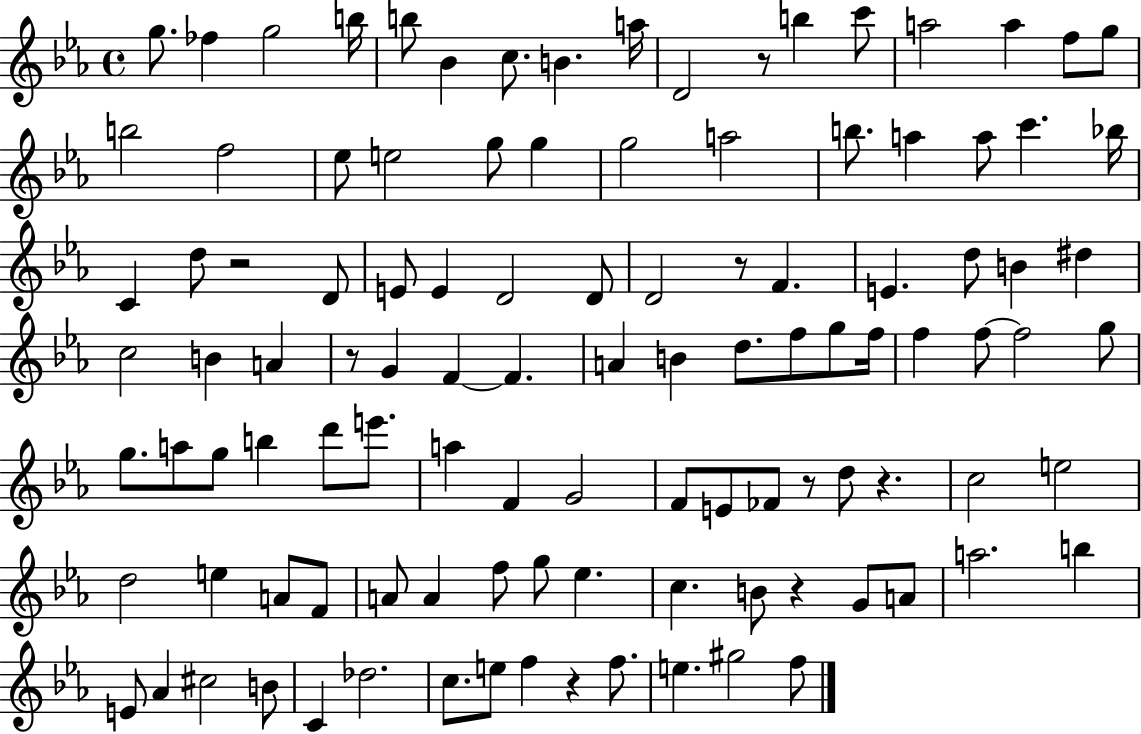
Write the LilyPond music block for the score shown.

{
  \clef treble
  \time 4/4
  \defaultTimeSignature
  \key ees \major
  g''8. fes''4 g''2 b''16 | b''8 bes'4 c''8. b'4. a''16 | d'2 r8 b''4 c'''8 | a''2 a''4 f''8 g''8 | \break b''2 f''2 | ees''8 e''2 g''8 g''4 | g''2 a''2 | b''8. a''4 a''8 c'''4. bes''16 | \break c'4 d''8 r2 d'8 | e'8 e'4 d'2 d'8 | d'2 r8 f'4. | e'4. d''8 b'4 dis''4 | \break c''2 b'4 a'4 | r8 g'4 f'4~ f'4. | a'4 b'4 d''8. f''8 g''8 f''16 | f''4 f''8~ f''2 g''8 | \break g''8. a''8 g''8 b''4 d'''8 e'''8. | a''4 f'4 g'2 | f'8 e'8 fes'8 r8 d''8 r4. | c''2 e''2 | \break d''2 e''4 a'8 f'8 | a'8 a'4 f''8 g''8 ees''4. | c''4. b'8 r4 g'8 a'8 | a''2. b''4 | \break e'8 aes'4 cis''2 b'8 | c'4 des''2. | c''8. e''8 f''4 r4 f''8. | e''4. gis''2 f''8 | \break \bar "|."
}